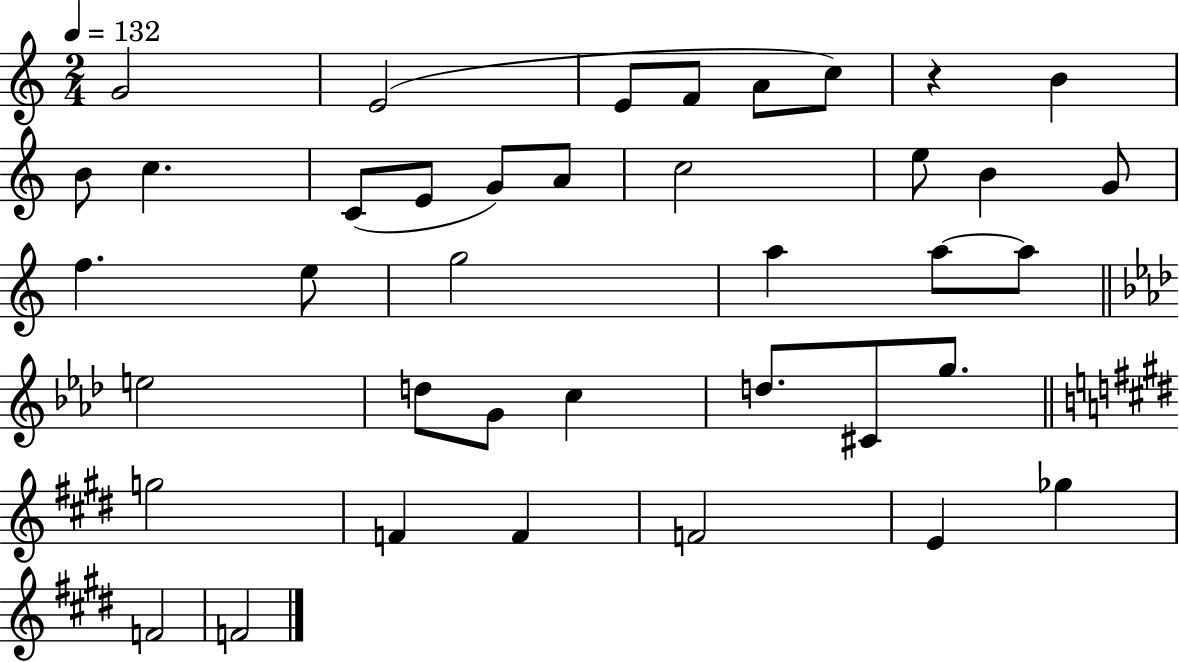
{
  \clef treble
  \numericTimeSignature
  \time 2/4
  \key c \major
  \tempo 4 = 132
  g'2 | e'2( | e'8 f'8 a'8 c''8) | r4 b'4 | \break b'8 c''4. | c'8( e'8 g'8) a'8 | c''2 | e''8 b'4 g'8 | \break f''4. e''8 | g''2 | a''4 a''8~ a''8 | \bar "||" \break \key f \minor e''2 | d''8 g'8 c''4 | d''8. cis'8 g''8. | \bar "||" \break \key e \major g''2 | f'4 f'4 | f'2 | e'4 ges''4 | \break f'2 | f'2 | \bar "|."
}